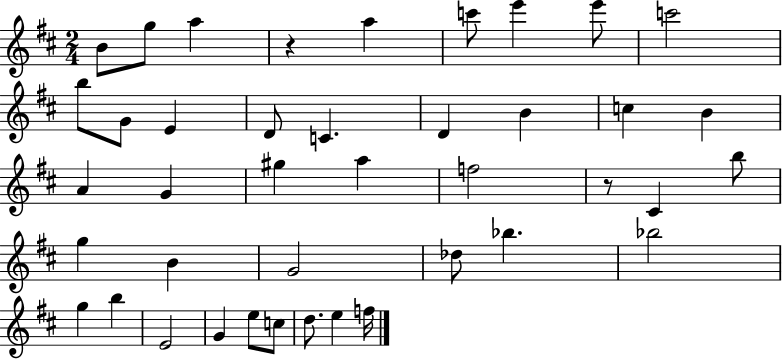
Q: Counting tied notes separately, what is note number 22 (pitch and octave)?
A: F5